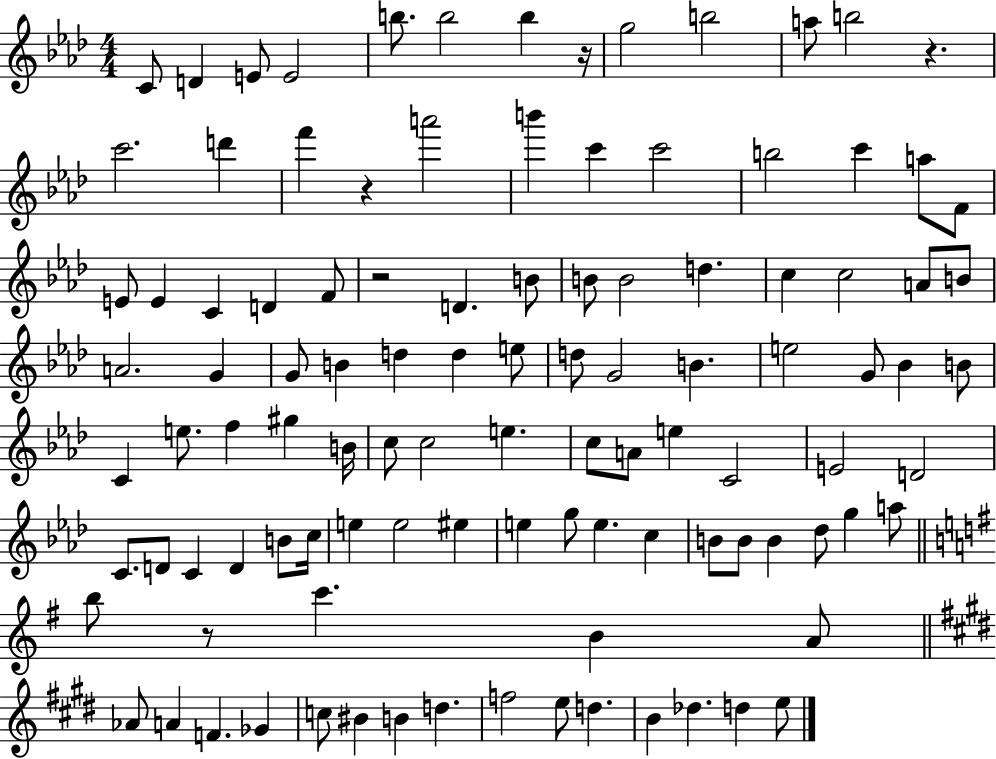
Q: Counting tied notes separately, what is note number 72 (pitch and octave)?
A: E5